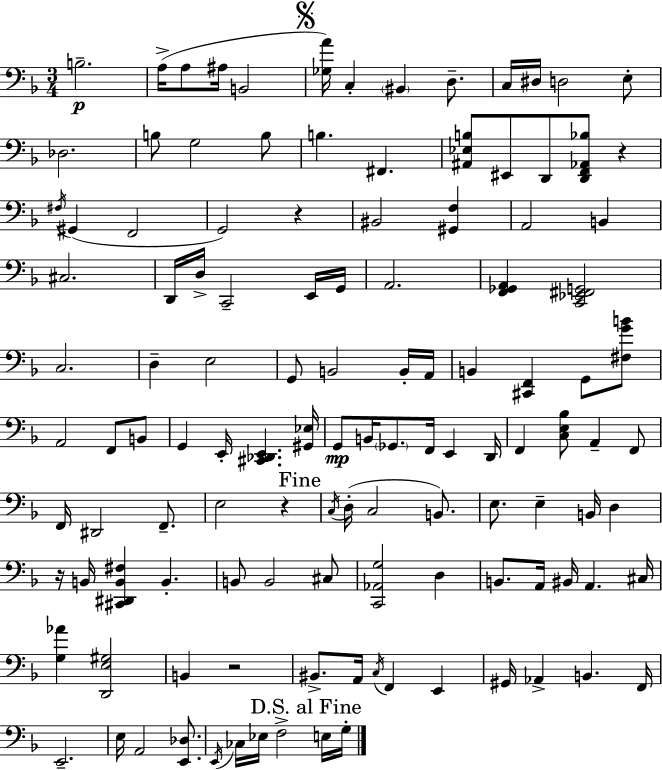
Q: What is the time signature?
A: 3/4